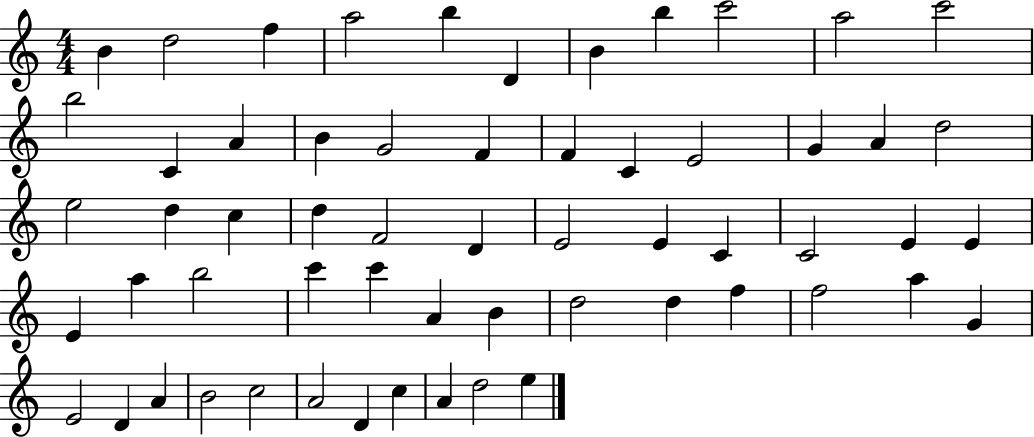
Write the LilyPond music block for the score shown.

{
  \clef treble
  \numericTimeSignature
  \time 4/4
  \key c \major
  b'4 d''2 f''4 | a''2 b''4 d'4 | b'4 b''4 c'''2 | a''2 c'''2 | \break b''2 c'4 a'4 | b'4 g'2 f'4 | f'4 c'4 e'2 | g'4 a'4 d''2 | \break e''2 d''4 c''4 | d''4 f'2 d'4 | e'2 e'4 c'4 | c'2 e'4 e'4 | \break e'4 a''4 b''2 | c'''4 c'''4 a'4 b'4 | d''2 d''4 f''4 | f''2 a''4 g'4 | \break e'2 d'4 a'4 | b'2 c''2 | a'2 d'4 c''4 | a'4 d''2 e''4 | \break \bar "|."
}